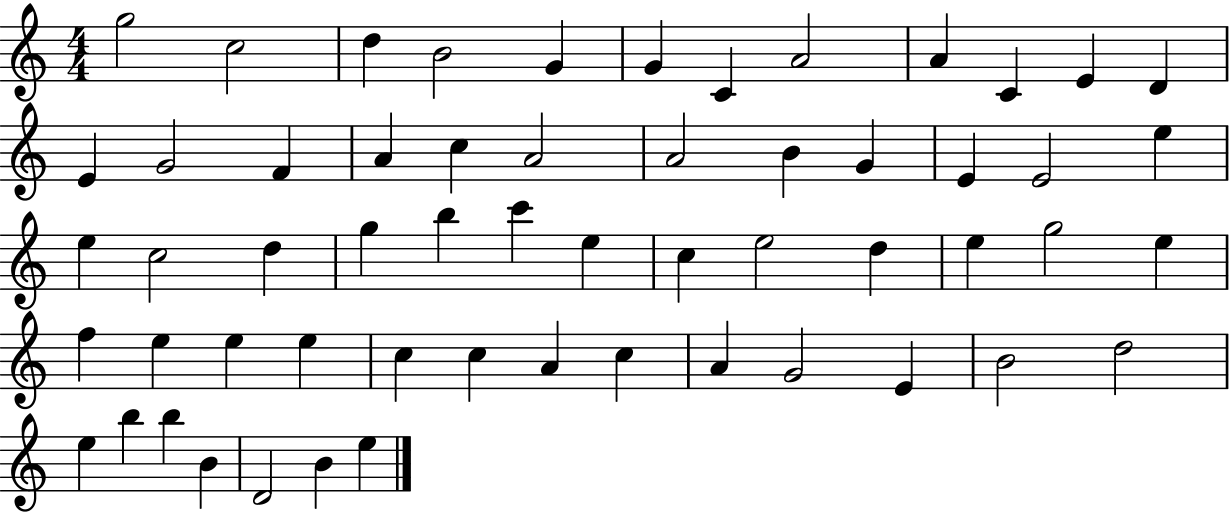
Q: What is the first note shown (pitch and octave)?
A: G5